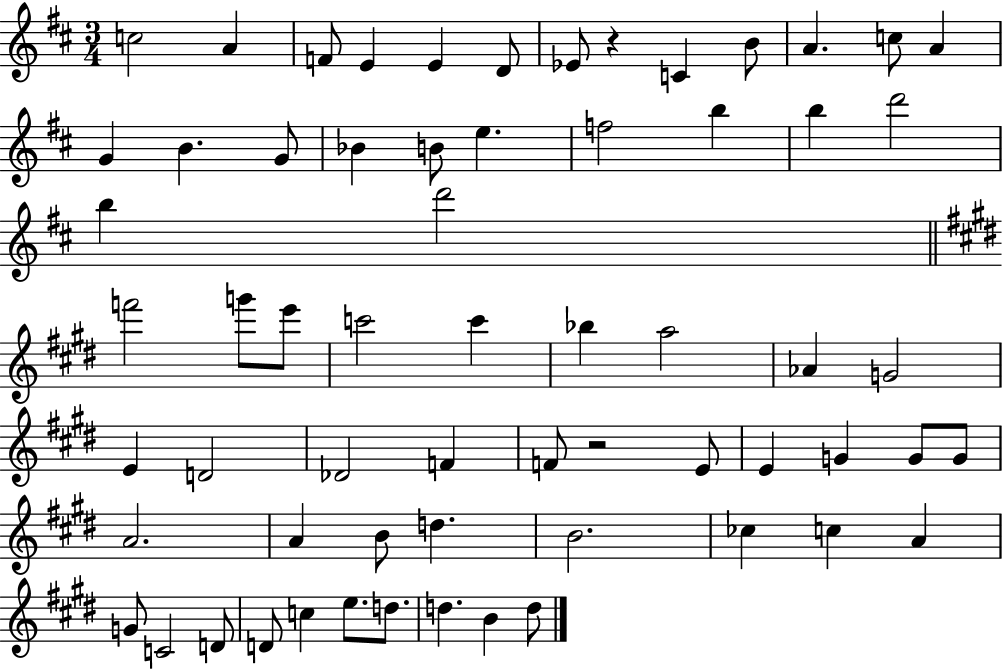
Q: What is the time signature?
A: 3/4